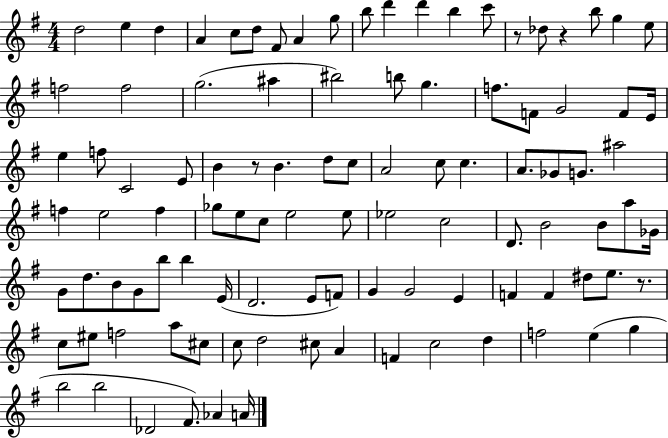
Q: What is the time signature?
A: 4/4